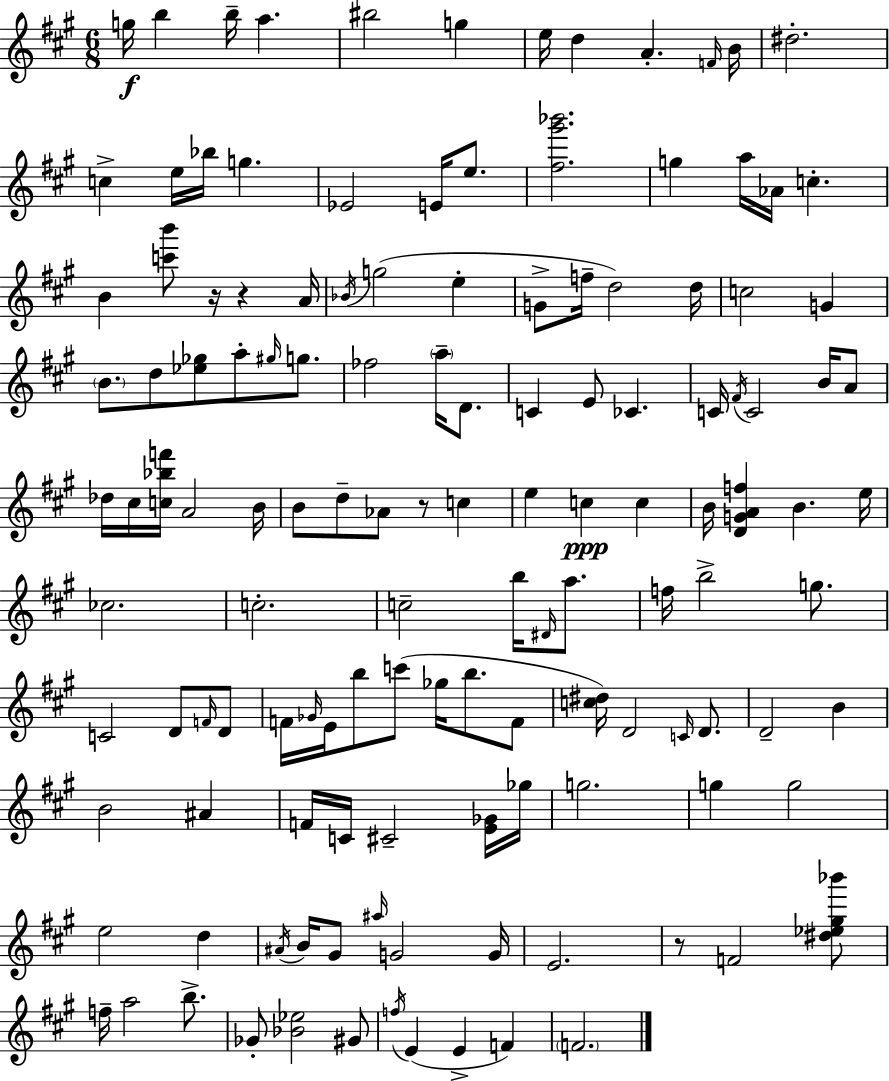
G5/s B5/q B5/s A5/q. B#5/h G5/q E5/s D5/q A4/q. {F4/s} B4/s D#5/h. C5/q E5/s Bb5/s G5/q. Eb4/h E4/s E5/e. [F#5,G#6,Bb6]/h. G5/q A5/s Ab4/s C5/q. B4/q [C6,B6]/e R/s R/q A4/s {Bb4/s} G5/h E5/q G4/e F5/s D5/h D5/s C5/h G4/q B4/e. D5/e [Eb5,Gb5]/e A5/e {G#5/s} G5/e. Fb5/h A5/s D4/e. C4/q E4/e Cb4/q. C4/s {F#4/s} C4/h B4/s A4/e Db5/s C#5/s [C5,Bb5,F6]/s A4/h B4/s B4/e D5/e Ab4/e R/e C5/q E5/q C5/q C5/q B4/s [D4,G4,A4,F5]/q B4/q. E5/s Cb5/h. C5/h. C5/h B5/s {D#4/s} A5/e. F5/s B5/h G5/e. C4/h D4/e {F4/s} D4/e F4/s {Gb4/s} E4/s B5/e C6/e Gb5/s B5/e. F4/e [C5,D#5]/s D4/h {C4/s} D4/e. D4/h B4/q B4/h A#4/q F4/s C4/s C#4/h [E4,Gb4]/s Gb5/s G5/h. G5/q G5/h E5/h D5/q {A#4/s} B4/s G#4/e {A#5/s} G4/h G4/s E4/h. R/e F4/h [D#5,Eb5,G#5,Bb6]/e F5/s A5/h B5/e. Gb4/e [Bb4,Eb5]/h G#4/e {F5/s} E4/q E4/q F4/q F4/h.